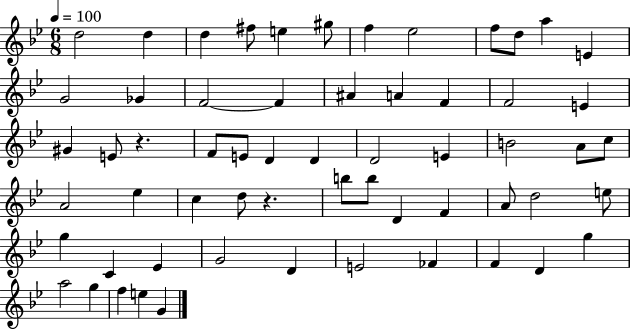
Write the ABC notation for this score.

X:1
T:
M:6/8
L:1/8
Q:1/4=100
K:Bb
d4 d2 | d2 ^f =e2 ^g | f2 e4 | f d a2 =E2 |
G4 _G2 | F4- F2 | ^A2 =A2 F2 | F4 =E2 |
^G2 =E z3 | F =E D2 D2 | D4 =E2 | =B4 A c |
A4 e2 | c2 d z3 | =b =b D2 F2 | A d4 =e |
g2 C2 E2 | G4 D2 | =E4 _F2 | F2 D2 g2 |
a4 g2 | f2 =e2 G2 |]